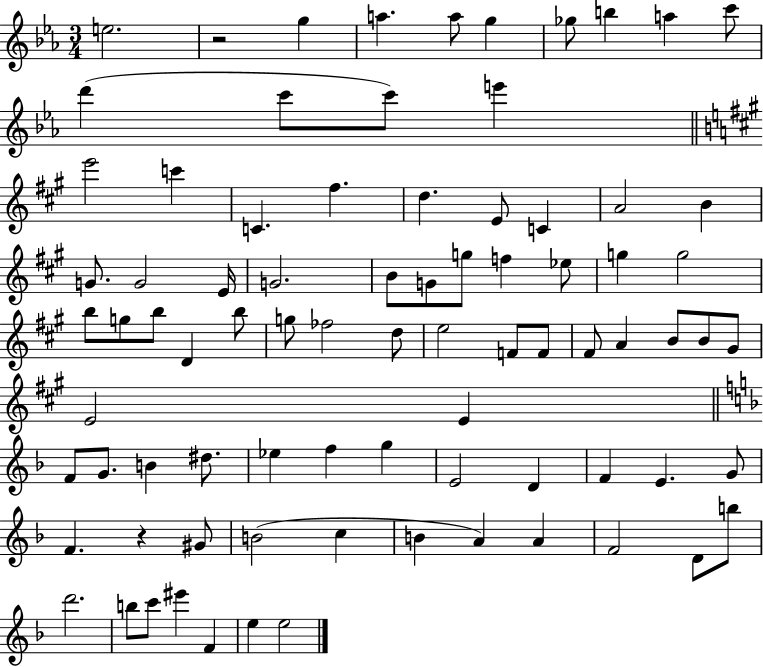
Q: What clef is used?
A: treble